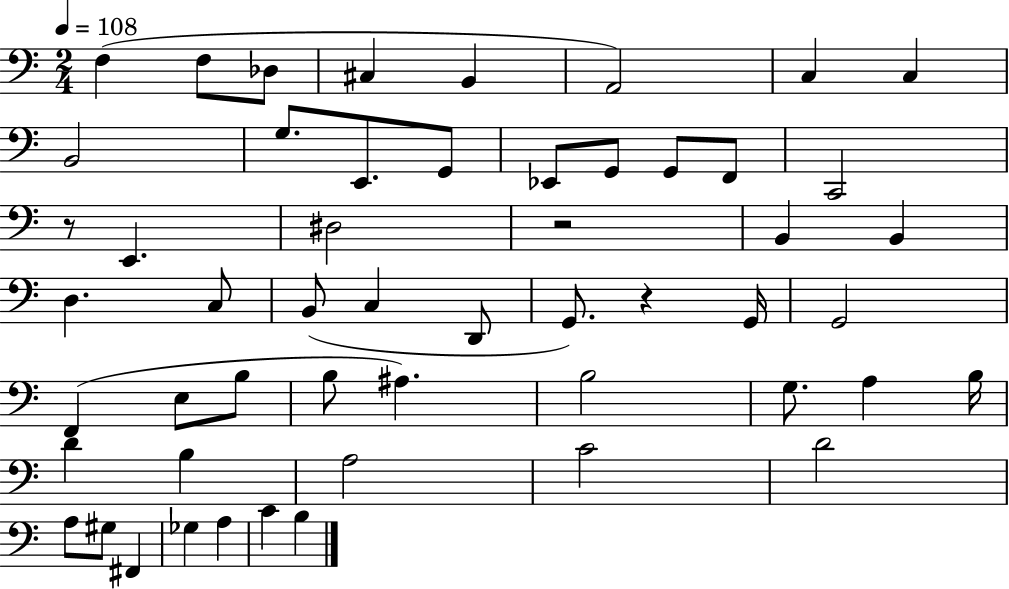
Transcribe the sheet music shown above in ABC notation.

X:1
T:
M:2/4
L:1/8
Q:1/4=108
K:C clef=bass
(F,2 F, _D, | ^C,2 B,,2 | A,,4) | C,2 C,2 |
B,,4 | G,3/2 E,,3/2 G,, | _E,, G,, G,, F,, | C,,4 |
z E,,3 | ^D,4 | z4 | B,,2 B,,2 |
D,3 C, | (B,, C,2 D,, | G,,3/2) z2 G,,/2 | G,,4 |
(F,,2 E, B, | B, ^A,3) | B,4 | G,3/2 A,2 B,/2 |
D2 B,2 | A,4 | C4 | D4 |
A, ^G, ^F,,2 | _G,2 A,2 | C2 B,2 |]